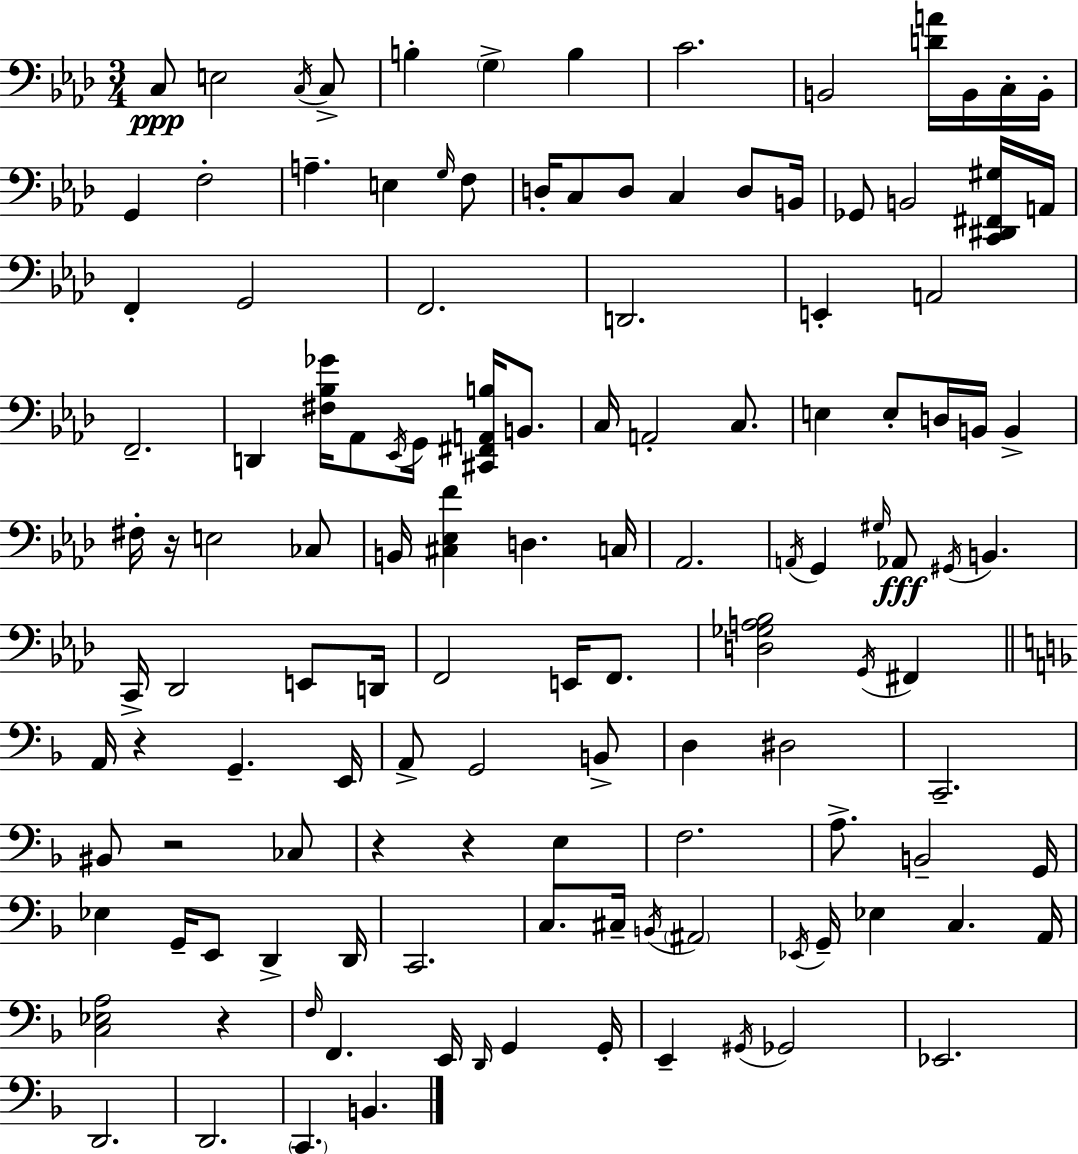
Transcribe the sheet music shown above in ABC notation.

X:1
T:
M:3/4
L:1/8
K:Fm clef=bass
!ppp!C, =E,4 {/C,/2} !accent!C, | .=B,2 !accent!G,2 =B,2 | C6 | =B,,4 [=D=A]/2 =B,,/2 .C,/2 .=B,,/2 |
G,,2 .F,4 | !tenuto!=A,3 =E,2 {G,/2} F, | .=D,/2 C, =D, C,2 =D, =B,,/2 | _G,, =B,,4 [C,,^D,,^F,,^G,]/2 =A,,/2 |
.F,,2 G,,4 | F,,6 | =D,,6 | .=E,,2 =A,,4 |
!tenuto!F,,6 | =D,,2 [^F,B,_G]/2 A,, {/E,,/2} =G,,/2 [^C,,^F,,=A,,=B,]/2 =B,,3/2 | C,/2 .=A,,4 C,3/2 | =E,2 .=E, =D,/2 =B,,/2 !accent!=B,,2 |
.^F,/2 z/2 =E,4 _C, | =B,,/2 [^C,E,F]2 =D,3 =C,/2 | A,,6 | {/=A,,/2} G,,2 {^G,/2} !fff!_A,, {/^G,,/2} =B,,3 |
!accent!C,,/2 D,,4 =E,, =D,,/2 | F,,4 =E,,/2 F,,3/2 | [=D,_G,=A,B,]4 {/=G,,/2} ^F,,2 ||
K:Dm clef=bass
A,,/2 z2 !tenuto!G,,3 E,,/2 | !accent!A,, G,,4 !accent!=B,, | D,2 ^D,4 | !tenuto!C,,6 |
^B,, z4 _C, | z2 z2 E,2 | F,6 | !accent!A,3/2 !tenuto!=B,,4 G,,/2 |
_E,2 !tenuto!G,,/2 =E,, !accent!D,,2 D,,/2 | C,,6 | C,3/2 !tenuto!^C,/2 {/=B,,/2} ^A,,4 | {/_E,,/2} !tenuto!G,,/2 _E,2 C,3 A,,/2 |
[C,_E,A,]4 z2 | {F,/2} F,,3 E,,/2 {D,,/2} G,,2 .G,,/2 | !tenuto!E,,2 {/^G,,/2} _G,,4 | _E,,6 |
D,,6 | D,,6 | C,,3 =B,,3 |]